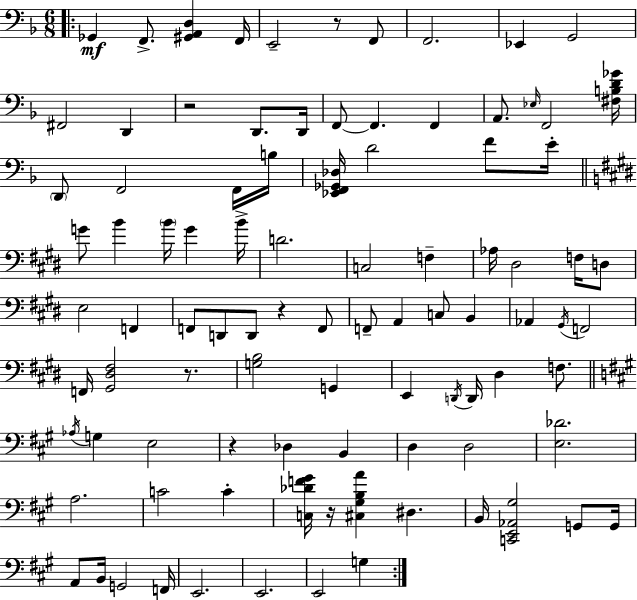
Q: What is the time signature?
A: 6/8